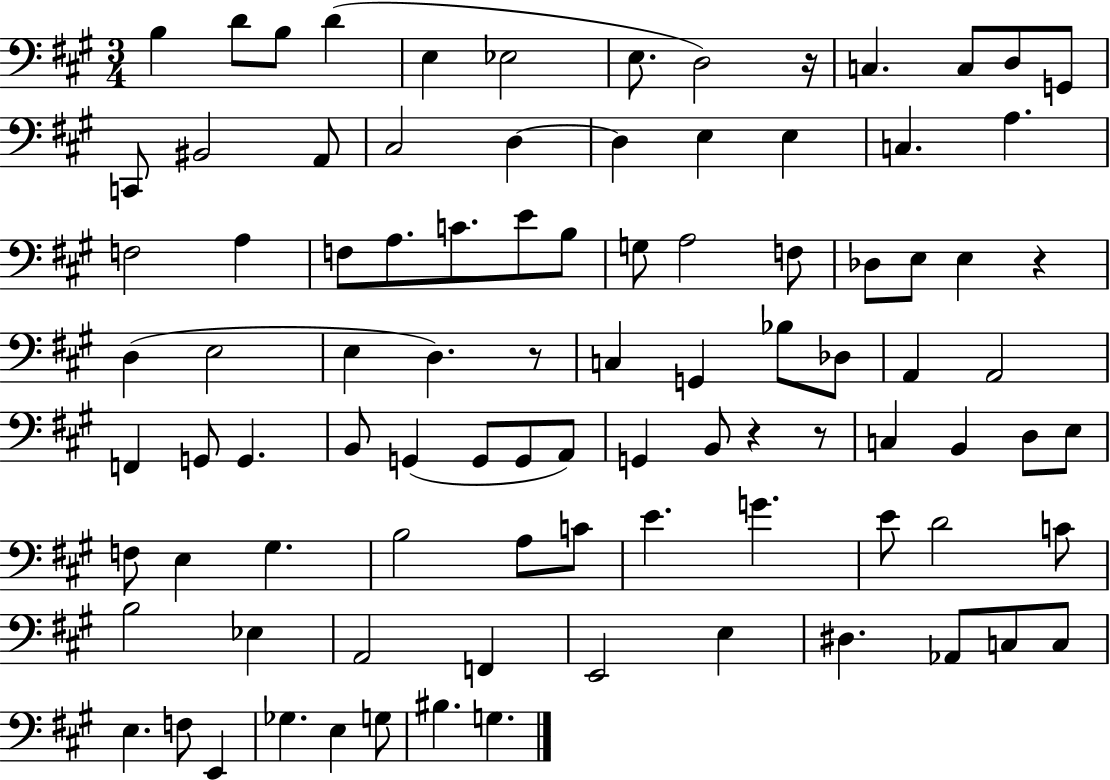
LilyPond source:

{
  \clef bass
  \numericTimeSignature
  \time 3/4
  \key a \major
  b4 d'8 b8 d'4( | e4 ees2 | e8. d2) r16 | c4. c8 d8 g,8 | \break c,8 bis,2 a,8 | cis2 d4~ | d4 e4 e4 | c4. a4. | \break f2 a4 | f8 a8. c'8. e'8 b8 | g8 a2 f8 | des8 e8 e4 r4 | \break d4( e2 | e4 d4.) r8 | c4 g,4 bes8 des8 | a,4 a,2 | \break f,4 g,8 g,4. | b,8 g,4( g,8 g,8 a,8) | g,4 b,8 r4 r8 | c4 b,4 d8 e8 | \break f8 e4 gis4. | b2 a8 c'8 | e'4. g'4. | e'8 d'2 c'8 | \break b2 ees4 | a,2 f,4 | e,2 e4 | dis4. aes,8 c8 c8 | \break e4. f8 e,4 | ges4. e4 g8 | bis4. g4. | \bar "|."
}